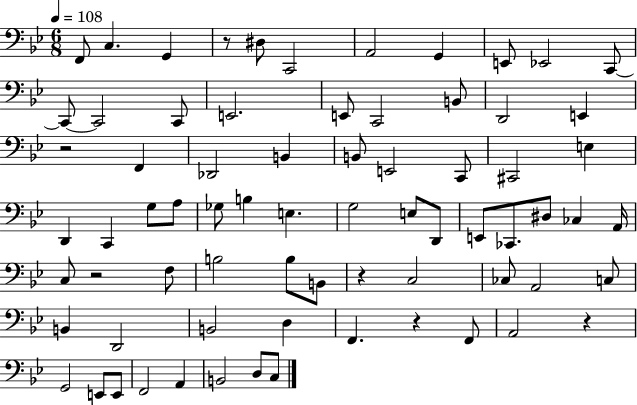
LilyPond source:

{
  \clef bass
  \numericTimeSignature
  \time 6/8
  \key bes \major
  \tempo 4 = 108
  f,8 c4. g,4 | r8 dis8 c,2 | a,2 g,4 | e,8 ees,2 c,8~ | \break c,8~ c,2 c,8 | e,2. | e,8 c,2 b,8 | d,2 e,4 | \break r2 f,4 | des,2 b,4 | b,8 e,2 c,8 | cis,2 e4 | \break d,4 c,4 g8 a8 | ges8 b4 e4. | g2 e8 d,8 | e,8 ces,8. dis8 ces4 a,16 | \break c8 r2 f8 | b2 b8 b,8 | r4 c2 | ces8 a,2 c8 | \break b,4 d,2 | b,2 d4 | f,4. r4 f,8 | a,2 r4 | \break g,2 e,8 e,8 | f,2 a,4 | b,2 d8 c8 | \bar "|."
}